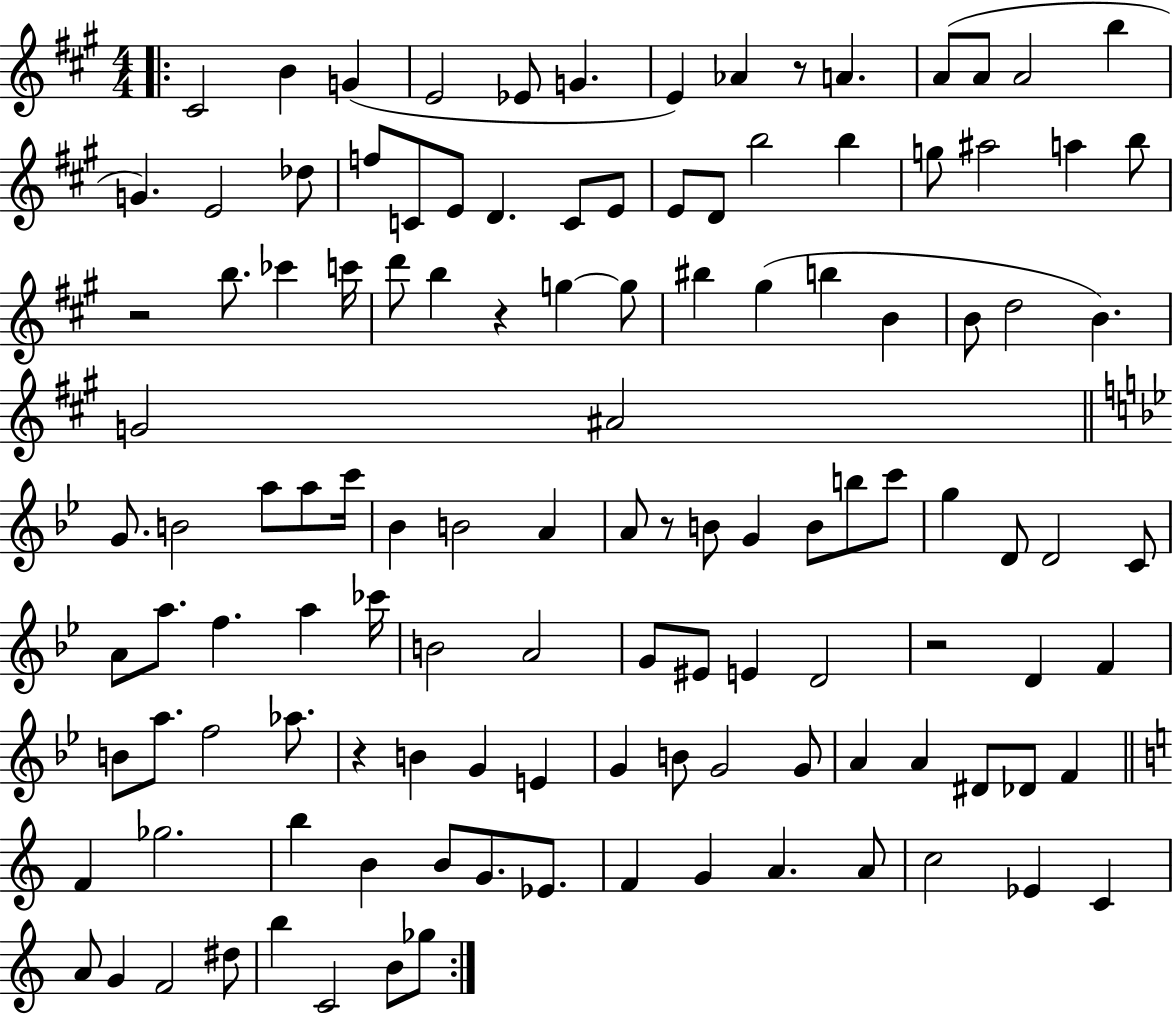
X:1
T:
M:4/4
L:1/8
K:A
|: C4 B2 (=G2 | E4 _E =G3 | E2) _A2 z =A3 | (A A A4 b2 |
=G3) E4 _d | =f =C E D3 =C E | E D b4 b2 | =g ^a4 =a2 b |
z4 b3/2 _c'2 =c'/2 | d' b2 z2 =g2- =g | ^b2 (g2 =b2 =B2 | B d4 B3) |
=G4 ^A4 ||
K:Gm
G3/2 =B4 a a c'/2 | B2 =B4 A2 | A z =B G2 =B =b c' | g2 D D4 C |
A a3/2 f3 a2 _c'/2 | =B4 A4 | G ^E =E2 D4 | z4 D2 F2 |
=B a3/2 f4 _a3/2 | z2 =B2 G2 =E2 | G2 =B G4 G | A2 A2 ^D _D F2 ||
K:C
F2 _g6 | b2 B2 B G3/2 _E3/2 | F2 G2 A3 A | c4 _E2 C2 |
A G2 F4 ^d | b2 C4 B _g :|